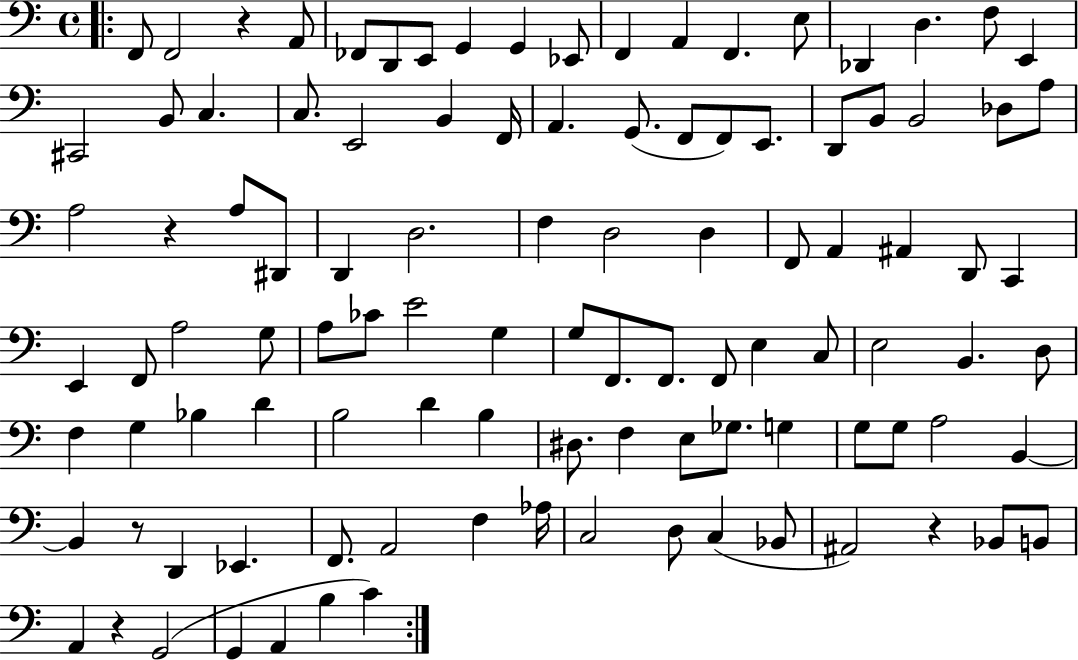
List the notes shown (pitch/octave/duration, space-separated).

F2/e F2/h R/q A2/e Fb2/e D2/e E2/e G2/q G2/q Eb2/e F2/q A2/q F2/q. E3/e Db2/q D3/q. F3/e E2/q C#2/h B2/e C3/q. C3/e. E2/h B2/q F2/s A2/q. G2/e. F2/e F2/e E2/e. D2/e B2/e B2/h Db3/e A3/e A3/h R/q A3/e D#2/e D2/q D3/h. F3/q D3/h D3/q F2/e A2/q A#2/q D2/e C2/q E2/q F2/e A3/h G3/e A3/e Cb4/e E4/h G3/q G3/e F2/e. F2/e. F2/e E3/q C3/e E3/h B2/q. D3/e F3/q G3/q Bb3/q D4/q B3/h D4/q B3/q D#3/e. F3/q E3/e Gb3/e. G3/q G3/e G3/e A3/h B2/q B2/q R/e D2/q Eb2/q. F2/e. A2/h F3/q Ab3/s C3/h D3/e C3/q Bb2/e A#2/h R/q Bb2/e B2/e A2/q R/q G2/h G2/q A2/q B3/q C4/q